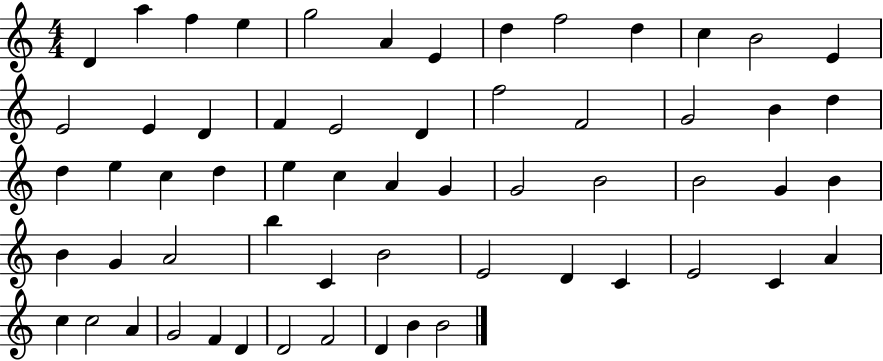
X:1
T:
M:4/4
L:1/8
K:C
D2 a2 f2 e2 | g4 A2 E2 | d2 f4 d2 | c2 B4 E2 |
E4 E2 D2 | F2 E4 D2 | f4 F4 | G4 B2 d2 |
d2 e2 c2 d2 | e2 c2 A2 G2 | G4 B4 | B4 G2 B2 |
B2 G2 A4 | b2 C2 B4 | E4 D2 C2 | E4 C2 A2 |
c2 c4 A2 | G4 F2 D2 | D4 F4 | D2 B2 B4 |]